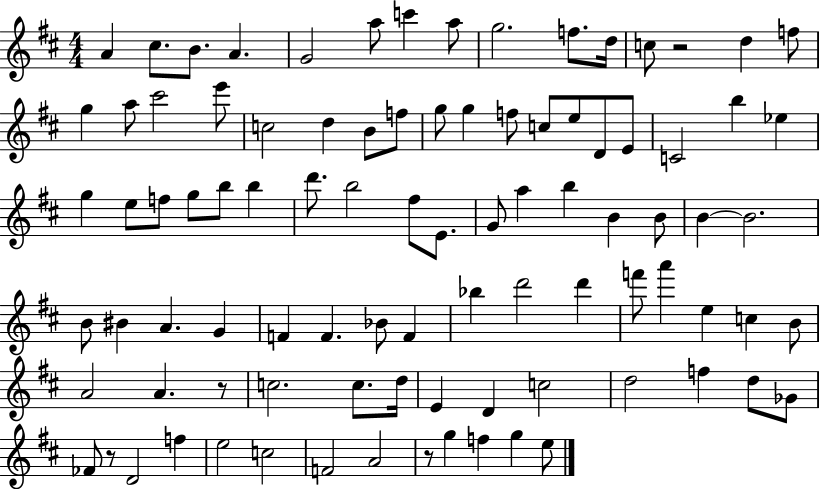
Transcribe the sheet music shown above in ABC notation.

X:1
T:
M:4/4
L:1/8
K:D
A2 c3/2 B3/2 A3 | G4 a =c'2 a | g6 =f3/2 d/2 | =c z4 d2 =f |
g2 a c'4 e' | =c4 d2 B =f | g g2 =f =c e D E | =C4 b2 _e2 |
g2 e =f g b b2 | d'3/2 b4 f E3/2 | G a2 b2 B2 B | B2- B6 |
B ^B2 A3 G2 | =F2 =F3 _B =F2 | _b2 d'4 d'2 | =f' a'2 e2 =c2 B |
A4 A3 z | =c6 =c3/2 d/2 | E2 D2 =c4 | d4 =f2 d _G |
_F z D4 =f2 | e4 =c4 | =F4 A4 | z g2 =f2 g2 e |]